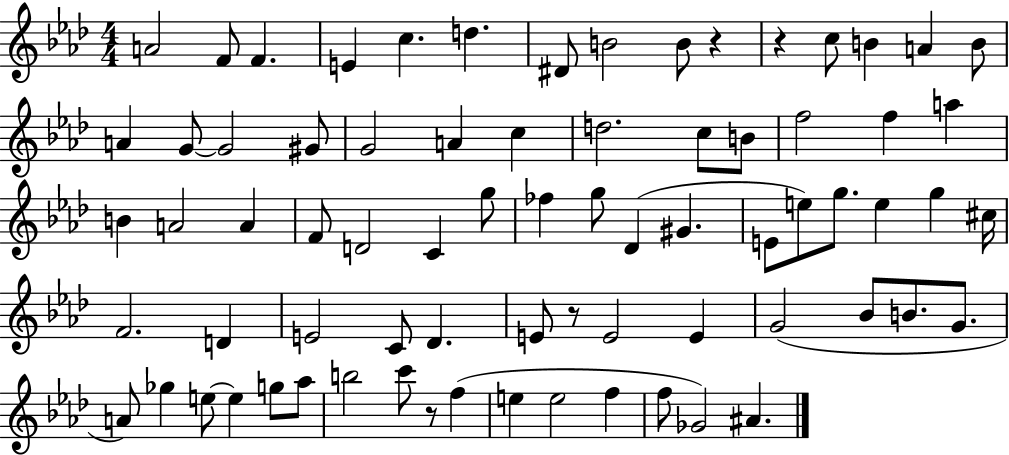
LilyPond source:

{
  \clef treble
  \numericTimeSignature
  \time 4/4
  \key aes \major
  a'2 f'8 f'4. | e'4 c''4. d''4. | dis'8 b'2 b'8 r4 | r4 c''8 b'4 a'4 b'8 | \break a'4 g'8~ g'2 gis'8 | g'2 a'4 c''4 | d''2. c''8 b'8 | f''2 f''4 a''4 | \break b'4 a'2 a'4 | f'8 d'2 c'4 g''8 | fes''4 g''8 des'4( gis'4. | e'8 e''8) g''8. e''4 g''4 cis''16 | \break f'2. d'4 | e'2 c'8 des'4. | e'8 r8 e'2 e'4 | g'2( bes'8 b'8. g'8. | \break a'8) ges''4 e''8~ e''4 g''8 aes''8 | b''2 c'''8 r8 f''4( | e''4 e''2 f''4 | f''8 ges'2) ais'4. | \break \bar "|."
}